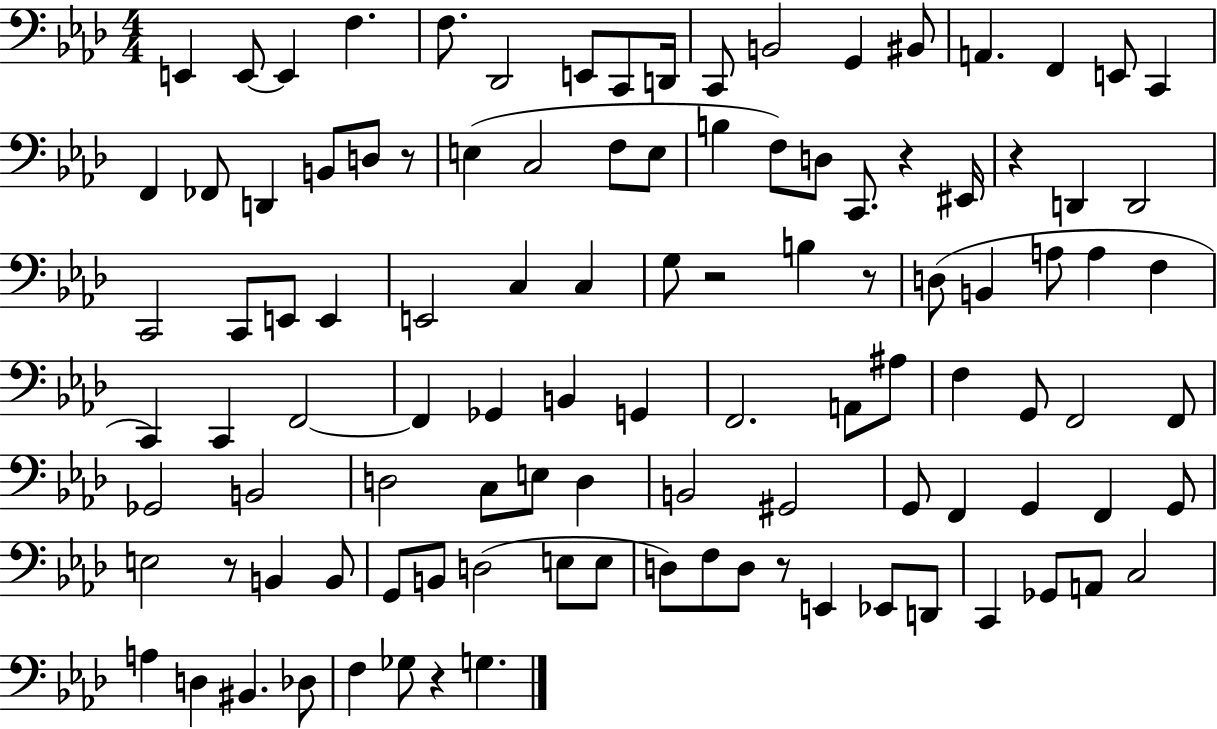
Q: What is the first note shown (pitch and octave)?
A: E2